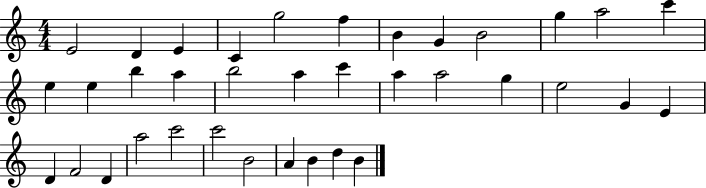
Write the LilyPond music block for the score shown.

{
  \clef treble
  \numericTimeSignature
  \time 4/4
  \key c \major
  e'2 d'4 e'4 | c'4 g''2 f''4 | b'4 g'4 b'2 | g''4 a''2 c'''4 | \break e''4 e''4 b''4 a''4 | b''2 a''4 c'''4 | a''4 a''2 g''4 | e''2 g'4 e'4 | \break d'4 f'2 d'4 | a''2 c'''2 | c'''2 b'2 | a'4 b'4 d''4 b'4 | \break \bar "|."
}